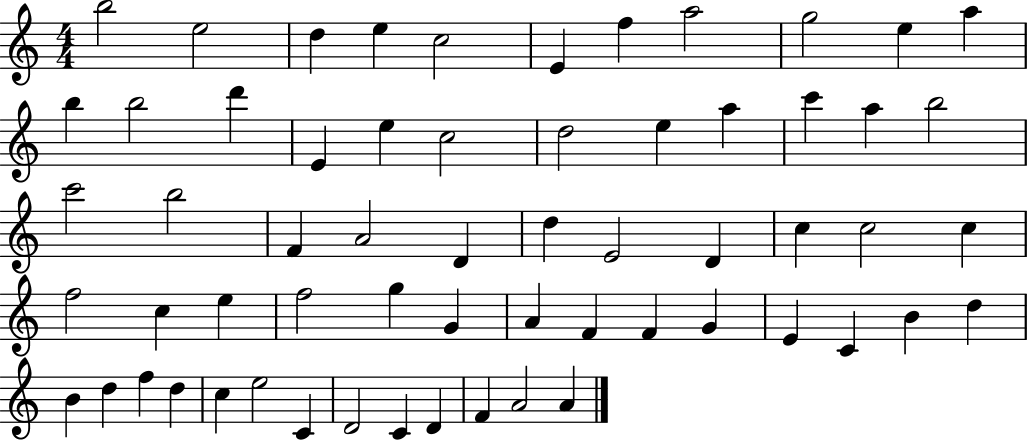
X:1
T:
M:4/4
L:1/8
K:C
b4 e4 | d2 e2 c4 | E2 f2 a4 | g4 e2 a2 |
b2 b4 d'2 | E2 e2 c4 | d4 e2 a2 | c'2 a2 b4 |
c'4 b4 | F2 A4 D2 | d2 E4 D2 | c2 c4 c2 |
f4 c2 e2 | f4 g2 G2 | A2 F2 F2 G2 | E2 C2 B2 d2 |
B2 d2 f2 d2 | c2 e4 C2 | D4 C2 D2 | F2 A4 A2 |]